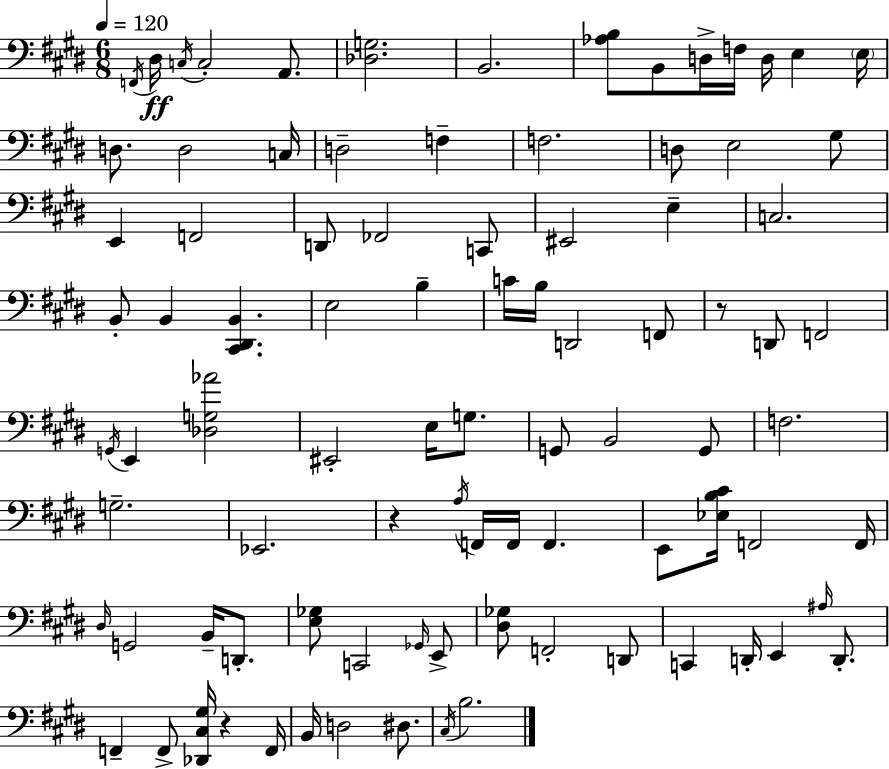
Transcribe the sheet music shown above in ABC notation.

X:1
T:
M:6/8
L:1/8
Q:1/4=120
K:E clef=bass
{/=F,,/2} !ff!D,/2 {/=C,/2} .=C,4 A,,3/2 | [_D,=G,]6 | B,,6 | [_A,B,] B,, !accent!=D,/2 =F,/2 =D,/2 E,2 E,/2 |
=D,3/2 =D,4 =C,/2 | !tenuto!=D,4 !tenuto!=F,2 | =F,6 | =D, E,4 G, |
E,,2 =F,,4 | =D,, _F,,4 =C,, | ^E,,4 !tenuto!=E,2 | =C,6 |
.B,, B,,2 [C,,D,,B,,]3 | E,4 !tenuto!B,2 | =C/2 B,/2 =D,,4 =F,, | z =D,, =F,,4 |
{/=G,,/2} E,,2 [_D,=G,_A]4 | .^E,,4 =E,/2 =G,3/2 | =G,, B,,4 =G,, | =F,6 |
!tenuto!=G,6 | _E,,6 | z2 {/A,/2} =F,,/2 =F,,/2 =F,,3 | E,, [_E,B,C]/2 =F,,4 =F,,/2 |
{D,/2} =G,,4 !tenuto!B,,/2 .=D,,3/2 | [E,_G,] =C,,4 {_G,,/2} !accent!E,, | [D,_G,] .=F,,4 =D,, | =C,,2 .=D,,/2 E,,2 {^A,/2} .=D,,3/2 |
!tenuto!=F,,2 !accent!=F,, [_D,,C,G,]/2 z2 =F,,/2 | B,,/2 =D,4 ^D,3/2 | {/C,/2} B,6 |]